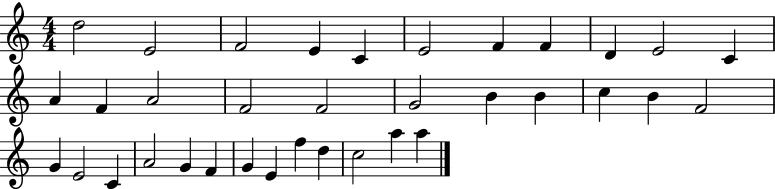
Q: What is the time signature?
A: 4/4